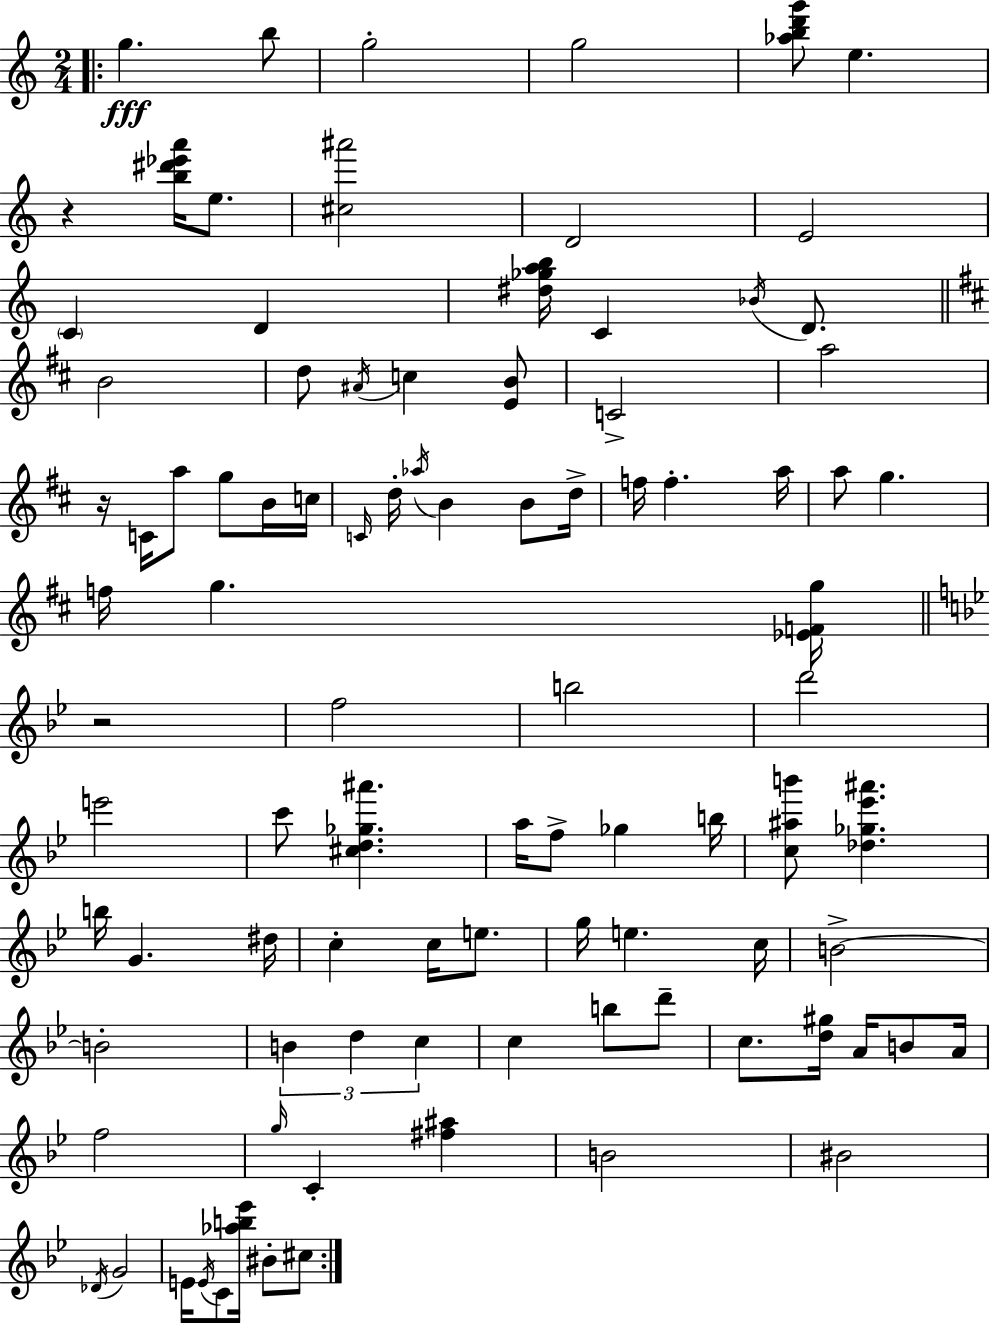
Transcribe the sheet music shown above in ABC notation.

X:1
T:
M:2/4
L:1/8
K:C
|: !fff!g3 b | .g4 | g4 | [_abd'g'] e3 |
z2 [b^d'_e'a']/2 =e3/2 | [^c^a']4 | D4 | E4 |
C2 D2 | [^d_gab]/2 C2 {/_B/2} =D3/2 ||
K:D
B4 | d {/^A/2} =c2 [EB] | !accent!=C4 | a4 |
z/2 =C/2 a g B/2 =c/2 | {=C/2} .d/2 {/_a/2} B2 B !accent!d/2 | =f/2 .=f3 a/2 | a g3 |
=f/2 g3 [_E=Fg]/2 ||
K:Bb
z4 | f4 | =b4 | d'4 |
=e'4 | c' [^cd_g^a']3 | a/2 !accent!f _g2 =b/2 | [c^a=b'] [_d_ge'^a']3 |
=b/2 G3 ^d/2 | .c2 c/2 =e3/2 | g/2 =e3 c/2 | !accent!=B4- |
.=B4 | (3=B2 d2 c2 | c2 =b !tenuto!d' | c3/2 [d^g]/2 A/2 =B A/2 |
f4 | {g/2} .C2 [^f^a]2 | =B4 | ^B4 |
{/_D/2} G4 | =E/2 {/=E/2} C [_a=b_e']/2 .^B ^c :|